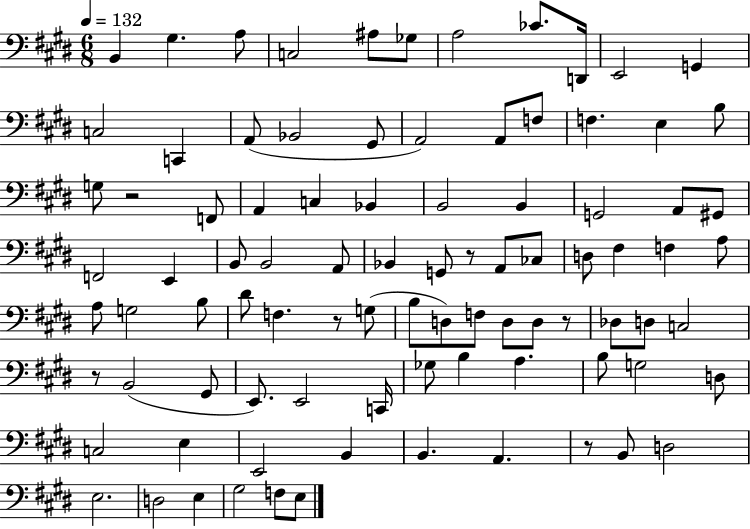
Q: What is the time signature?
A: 6/8